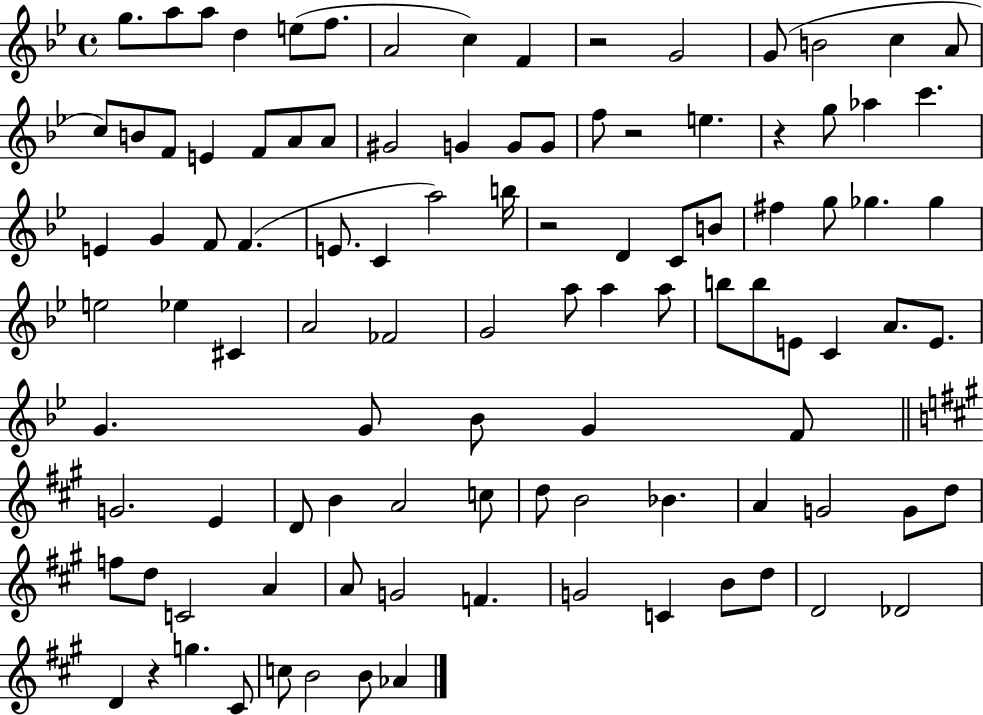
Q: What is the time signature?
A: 4/4